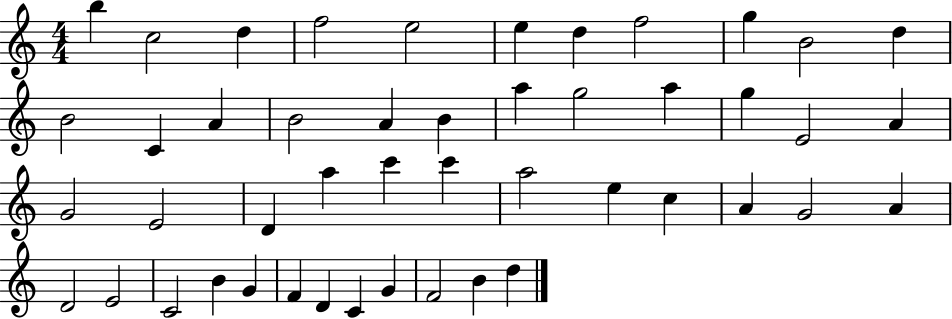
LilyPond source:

{
  \clef treble
  \numericTimeSignature
  \time 4/4
  \key c \major
  b''4 c''2 d''4 | f''2 e''2 | e''4 d''4 f''2 | g''4 b'2 d''4 | \break b'2 c'4 a'4 | b'2 a'4 b'4 | a''4 g''2 a''4 | g''4 e'2 a'4 | \break g'2 e'2 | d'4 a''4 c'''4 c'''4 | a''2 e''4 c''4 | a'4 g'2 a'4 | \break d'2 e'2 | c'2 b'4 g'4 | f'4 d'4 c'4 g'4 | f'2 b'4 d''4 | \break \bar "|."
}